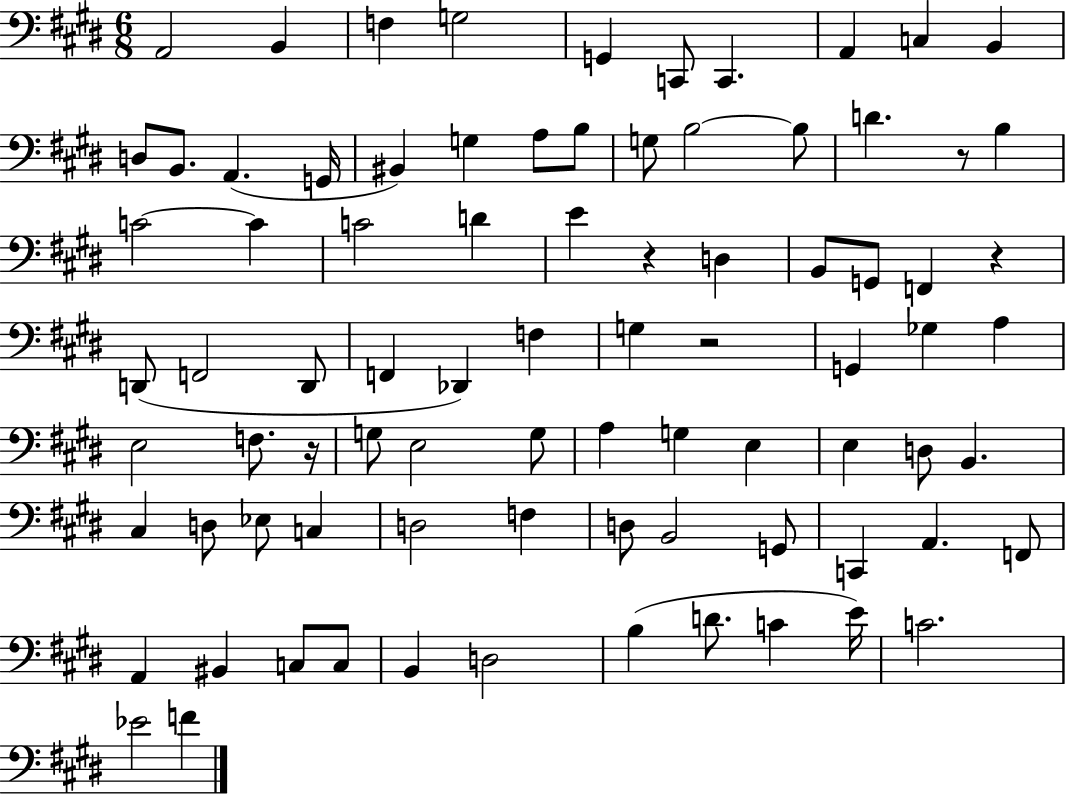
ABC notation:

X:1
T:
M:6/8
L:1/8
K:E clef=bass
A,,4 B,,2 | =F,2 =G,4 | =G,,2 =C,, =C,,3 | A,,2 =C,2 B,,2 |
=D, B,,3/2 (A,,3 =G,,/2 | ^B,,2) =G,2 A, =B, | =G, B,4- B, | =D3 z B,2 |
=C4- =C2 | =C4 =D2 | E2 z2 =D,2 | B,, =G,, =F,,2 z2 |
(=D,, =F,,4 =D,, | =F,,2 _D,,2) =F,2 | =G,2 z4 | =G,,2 _G,2 A,2 |
E,4 =F,3/2 z/2 | =G, E,4 =G, | A,2 =G,2 E,2 | E,2 =D, B,,3 |
C,2 =D, _E, =C,2 | =D,4 =F,2 | =D, B,,4 =G,, | =C,,2 A,,3 =F,, |
A,,2 ^B,,2 =C, =C, | B,,2 =D,4 | (B,2 =D3/2 =C2 E/2) | =C6 |
_E4 =F2 |]